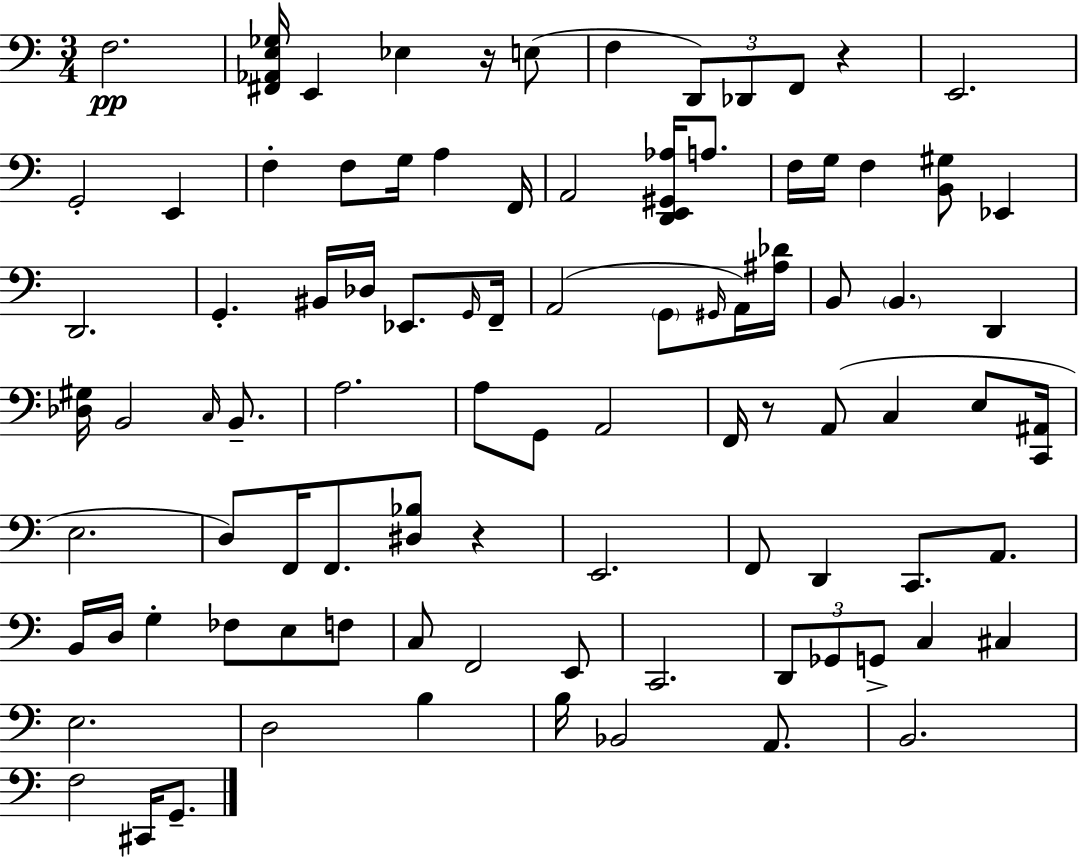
{
  \clef bass
  \numericTimeSignature
  \time 3/4
  \key c \major
  f2.\pp | <fis, aes, e ges>16 e,4 ees4 r16 e8( | f4 \tuplet 3/2 { d,8) des,8 f,8 } r4 | e,2. | \break g,2-. e,4 | f4-. f8 g16 a4 f,16 | a,2 <d, e, gis, aes>16 a8. | f16 g16 f4 <b, gis>8 ees,4 | \break d,2. | g,4.-. bis,16 des16 ees,8. \grace { g,16 } f,16-- | a,2( \parenthesize g,8 \grace { gis,16 } a,16) <ais des'>16 | b,8 \parenthesize b,4. d,4 | \break <des gis>16 b,2 \grace { c16 } b,8.-- | a2. | a8 g,8 a,2 | f,16 r8 a,8( c4 e8 <c, ais,>16 | \break e2. | d8) f,16 f,8. <dis bes>8 r4 | e,2. | f,8 d,4 c,8. a,8. | \break b,16 d16 g4-. fes8 e8 f8 | c8 f,2 e,8 | c,2. | \tuplet 3/2 { d,8 ges,8 g,8-> } c4 cis4 | \break e2. | d2 b4 | b16 bes,2 a,8. | b,2. | \break f2 cis,16 g,8.-- | \bar "|."
}